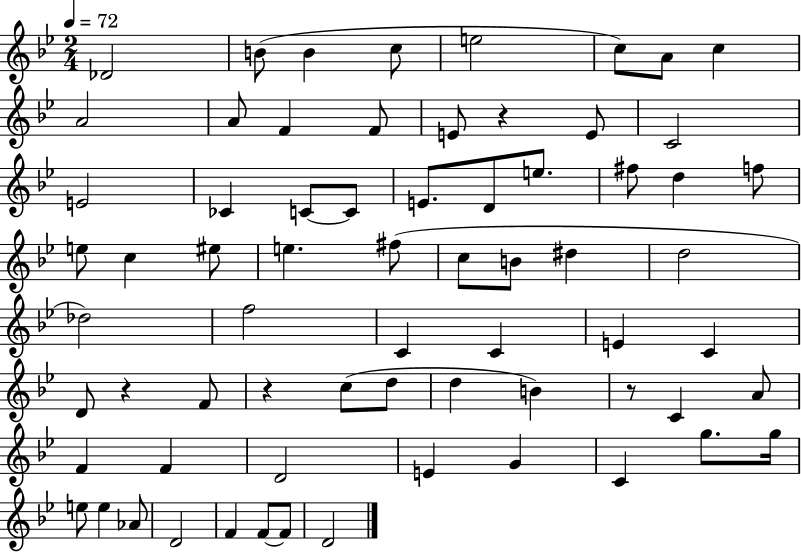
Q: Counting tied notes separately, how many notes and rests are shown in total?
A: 68